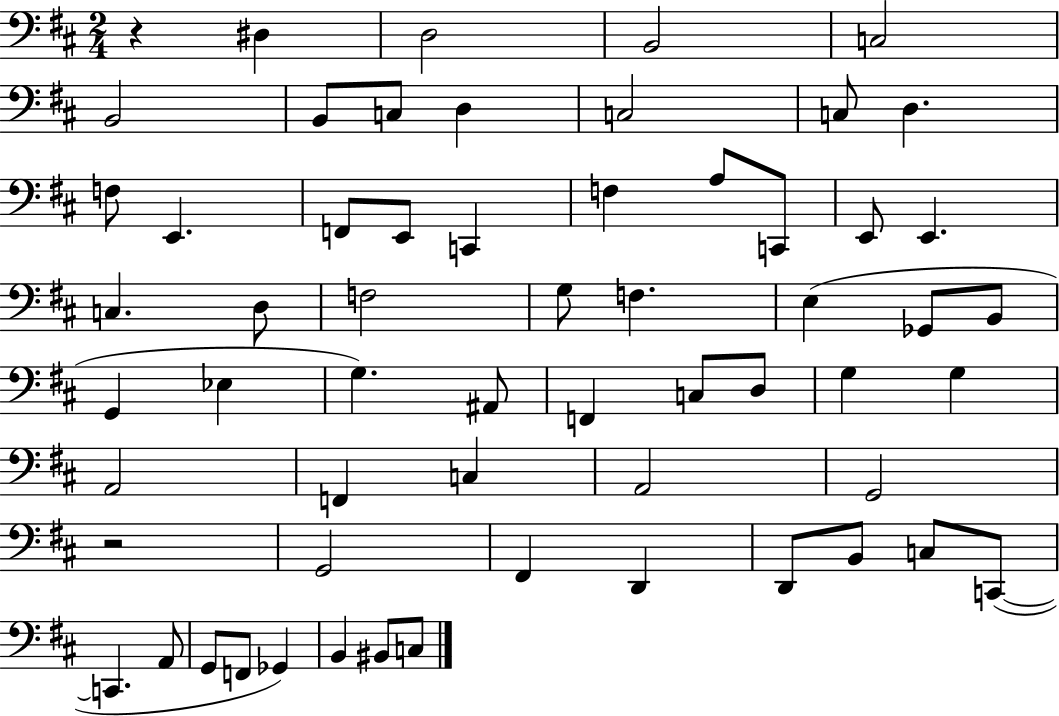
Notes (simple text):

R/q D#3/q D3/h B2/h C3/h B2/h B2/e C3/e D3/q C3/h C3/e D3/q. F3/e E2/q. F2/e E2/e C2/q F3/q A3/e C2/e E2/e E2/q. C3/q. D3/e F3/h G3/e F3/q. E3/q Gb2/e B2/e G2/q Eb3/q G3/q. A#2/e F2/q C3/e D3/e G3/q G3/q A2/h F2/q C3/q A2/h G2/h R/h G2/h F#2/q D2/q D2/e B2/e C3/e C2/e C2/q. A2/e G2/e F2/e Gb2/q B2/q B#2/e C3/e